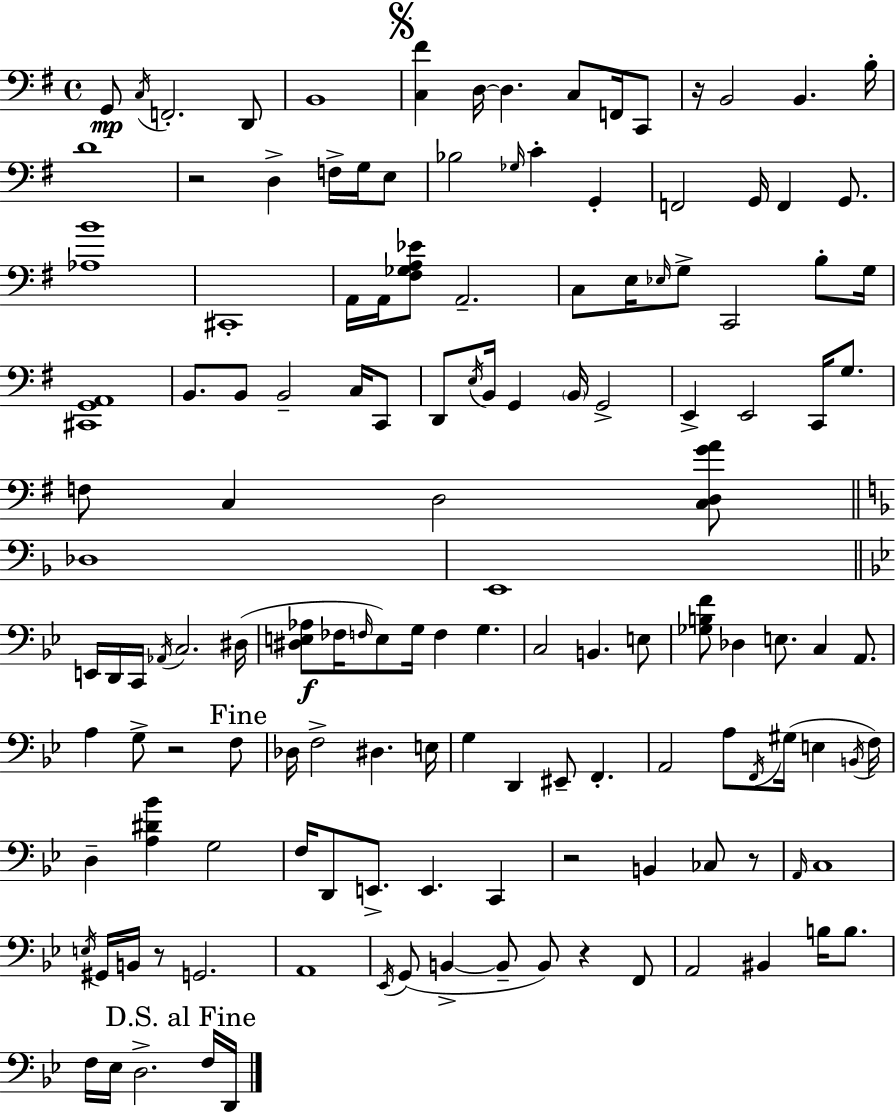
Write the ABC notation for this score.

X:1
T:
M:C
L:1/8
K:G clef=bass
!mp!G,, {/C,/2} .=F,,6 D,, | B,,8 !segno!| [C,F]2 D,/2- D,3 C, =F,,/2 C,, | z/2 B,,4 B,,3 .B,/2 |
D8 | z4 !accent!D,2 !accent!=F,/2 G,/2 E, | _B,4 {_G,/2} .C2 .=G,,2 | =F,,4 G,,/2 =F,,2 G,,3/2 |
[_A,B]8 | .^C,,8 | A,,/2 A,,/2 [F,_G,A,_E] !tenuto!A,,6 | C, E,/2 {_E,/2} !accent!G, C,,4 .B, G,/2 |
[^C,,G,,A,,]8 | B,,3/2 B,, !tenuto!B,,4 C,/2 C,, | D,, {/E,/2} B,,/2 G,,2 B,,/2 !accent!G,,4 | !accent!E,,2 E,,4 C,,/2 G,3/2 |
=F, C,2 D,4 [C,D,GA] ||
K:F clef=bass
_D,8 | E,,8 ||
K:Bb clef=bass
=E,,/2 D,,/2 C,,/2 {/_A,,/2} C,6 (^D,/2 | !f![^D,=E,_A,] _F,/2 {=F,/2} =E,) G,/2 =F,2 G,3 | C,4 =B,,3 =E, | [_G,=B,F] _D,2 =E,3/2 C,2 A,,3/2 |
A,2 !accent!G, z4 F, "^Fine"| _D,/2 !accent!F,4 ^D,3 =E,/2 | G,2 D,,2 !tenuto!^E,, .F,,3 | A,,4 A, {/F,,/2} (^G,/2 =E,2 {/=B,,/2} F,/2) |
!tenuto!D,2 [A,^DB]2 G,4 | F,/2 D,, !accent!=E,,3/2 =E,,3 C,,2 | z4 =B,,2 _C, z | {A,,/2} C,8 |
{/=E,/2} ^G,,/2 =B,,/2 z =G,,6 | A,,8 | {/E,,/2} (G,, !accent!=B,,2- !tenuto!=B,, =B,,) z2 F,, | A,,4 ^B,,2 =B,/2 =B,3/2 |
F,/2 E,/2 !accent!D,6 F,/2 D,,/2 "^D.S. al Fine"|]